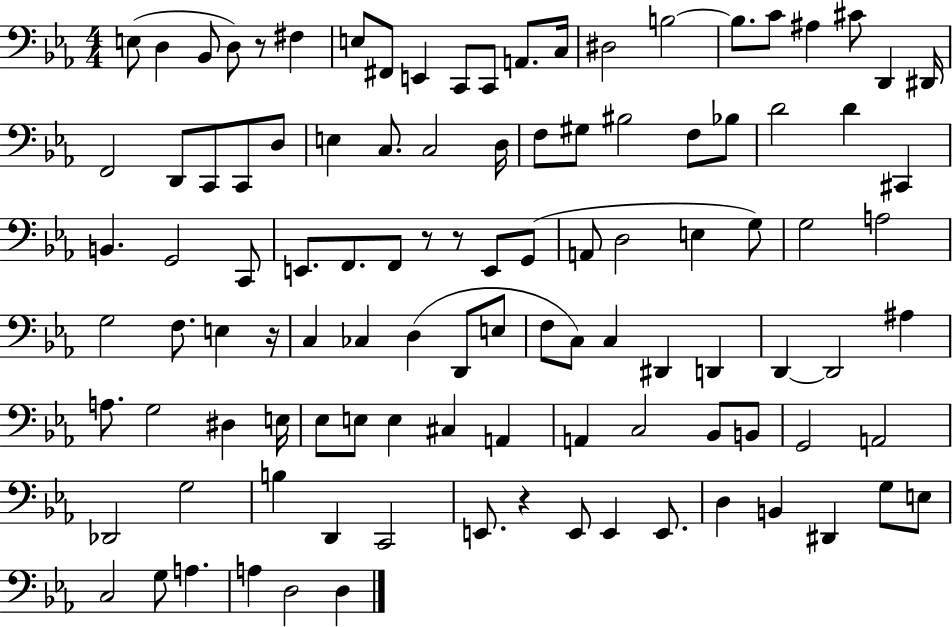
X:1
T:
M:4/4
L:1/8
K:Eb clef=bass
(=E, D,2 B,, D,) z ^F,2 | =E, ^F,, =E,,2 C,, C,, =A,,3/2 C,/2 | ^D,4 =B,4- | =B,3/2 C ^A,2 ^C D,,2 ^D,,/2 |
F,,4 D,, C,, C,, D, | =E,2 C,3/2 C,4 D,/2 | F, ^G, ^B,4 F, _B, | D4 D2 ^C,,2 |
=B,,3 G,,4 C,, | =E,,3/2 F,,3/2 F,, z z =E,, (G,, | =A,, D,4 =E,2 G,) | G,4 =A,4 |
G,4 F,3/2 =E,2 z/2 | C,2 _C,2 (D,2 D,, =E, | F, C,) C,2 ^D,,2 =D,,2 | D,,2- D,,4 ^A,2 |
=A,3/2 G,4 ^D,2 =E,/2 | E, =E, =E,2 ^C,2 =A,,2 | =A,,2 C,4 B,, =B,, | G,,4 =A,,4 |
_D,,4 G,4 | =B,2 D,,2 C,,4 | =E,,3/2 z2 =E,, =E,,2 =E,,3/2 | D,2 =B,,2 ^D,,2 G, =E, |
C,4 G, =A,3 | =A,2 D,4 D,2 |]